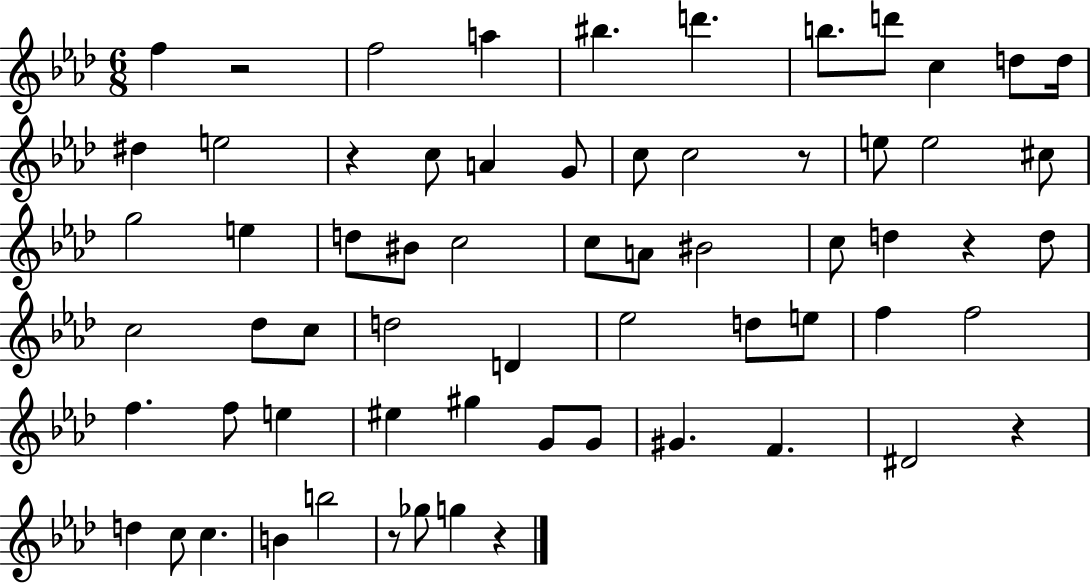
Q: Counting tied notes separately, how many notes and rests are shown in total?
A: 65